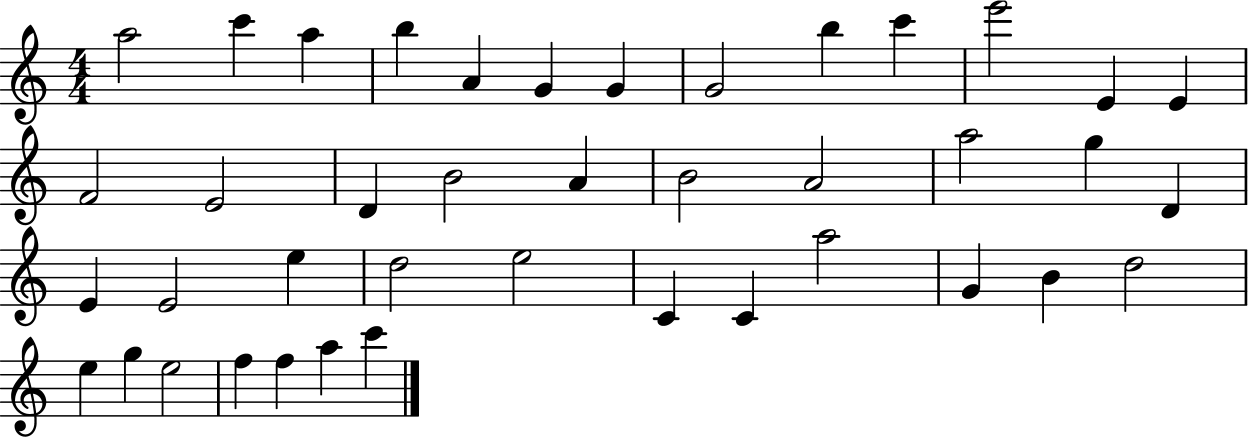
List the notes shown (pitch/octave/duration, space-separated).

A5/h C6/q A5/q B5/q A4/q G4/q G4/q G4/h B5/q C6/q E6/h E4/q E4/q F4/h E4/h D4/q B4/h A4/q B4/h A4/h A5/h G5/q D4/q E4/q E4/h E5/q D5/h E5/h C4/q C4/q A5/h G4/q B4/q D5/h E5/q G5/q E5/h F5/q F5/q A5/q C6/q